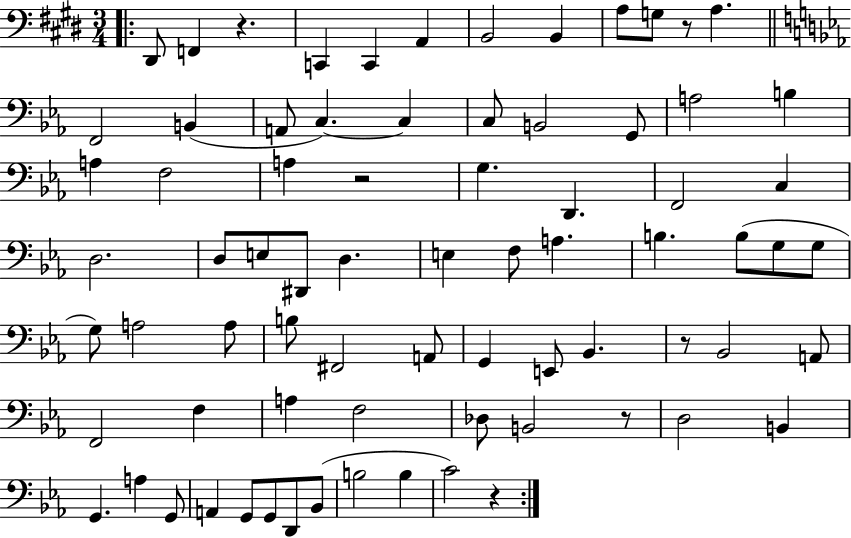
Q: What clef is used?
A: bass